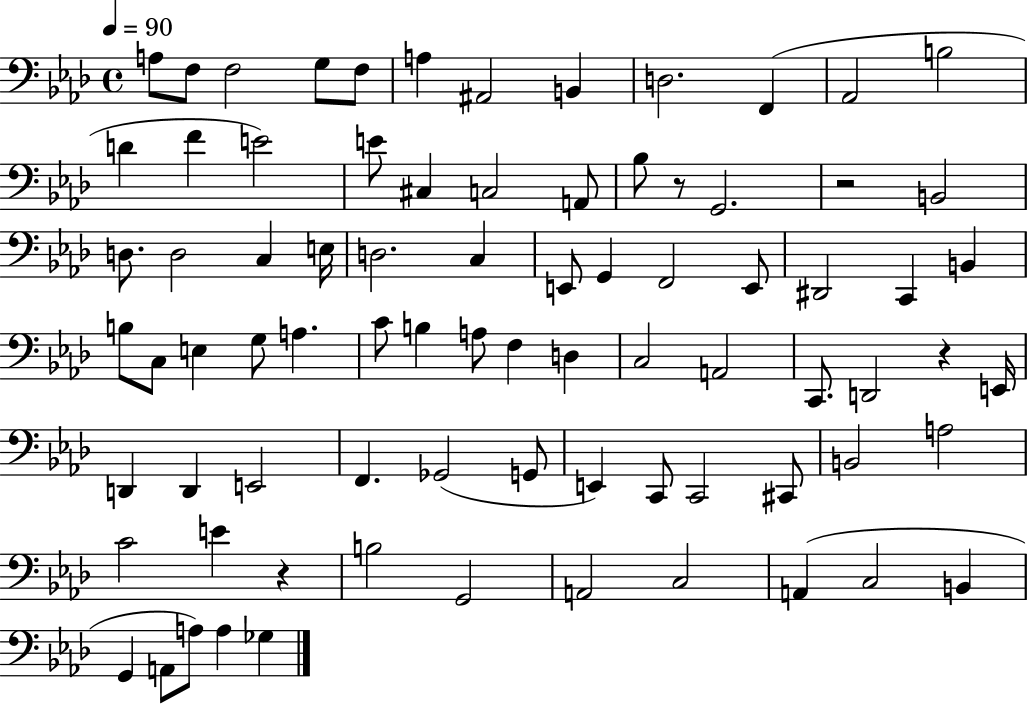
A3/e F3/e F3/h G3/e F3/e A3/q A#2/h B2/q D3/h. F2/q Ab2/h B3/h D4/q F4/q E4/h E4/e C#3/q C3/h A2/e Bb3/e R/e G2/h. R/h B2/h D3/e. D3/h C3/q E3/s D3/h. C3/q E2/e G2/q F2/h E2/e D#2/h C2/q B2/q B3/e C3/e E3/q G3/e A3/q. C4/e B3/q A3/e F3/q D3/q C3/h A2/h C2/e. D2/h R/q E2/s D2/q D2/q E2/h F2/q. Gb2/h G2/e E2/q C2/e C2/h C#2/e B2/h A3/h C4/h E4/q R/q B3/h G2/h A2/h C3/h A2/q C3/h B2/q G2/q A2/e A3/e A3/q Gb3/q